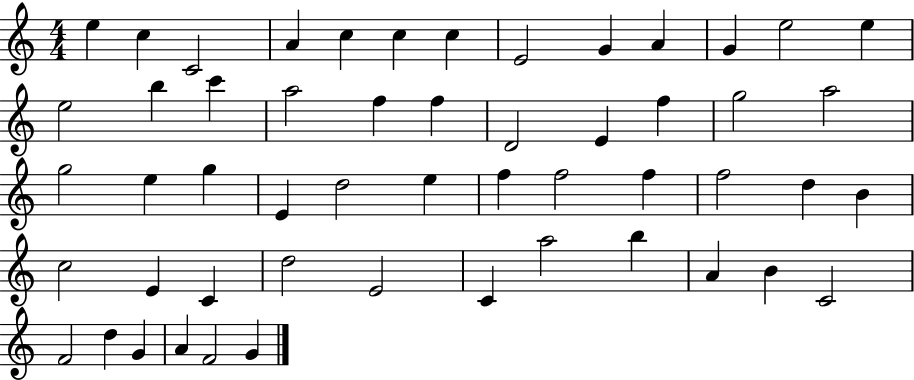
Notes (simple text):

E5/q C5/q C4/h A4/q C5/q C5/q C5/q E4/h G4/q A4/q G4/q E5/h E5/q E5/h B5/q C6/q A5/h F5/q F5/q D4/h E4/q F5/q G5/h A5/h G5/h E5/q G5/q E4/q D5/h E5/q F5/q F5/h F5/q F5/h D5/q B4/q C5/h E4/q C4/q D5/h E4/h C4/q A5/h B5/q A4/q B4/q C4/h F4/h D5/q G4/q A4/q F4/h G4/q